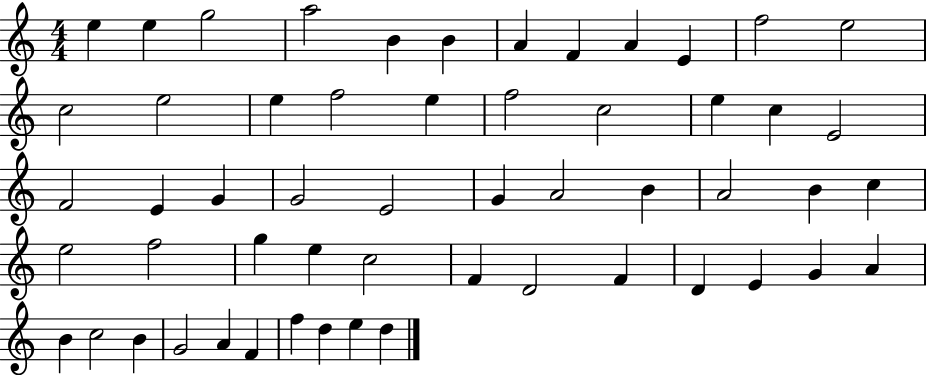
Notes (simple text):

E5/q E5/q G5/h A5/h B4/q B4/q A4/q F4/q A4/q E4/q F5/h E5/h C5/h E5/h E5/q F5/h E5/q F5/h C5/h E5/q C5/q E4/h F4/h E4/q G4/q G4/h E4/h G4/q A4/h B4/q A4/h B4/q C5/q E5/h F5/h G5/q E5/q C5/h F4/q D4/h F4/q D4/q E4/q G4/q A4/q B4/q C5/h B4/q G4/h A4/q F4/q F5/q D5/q E5/q D5/q